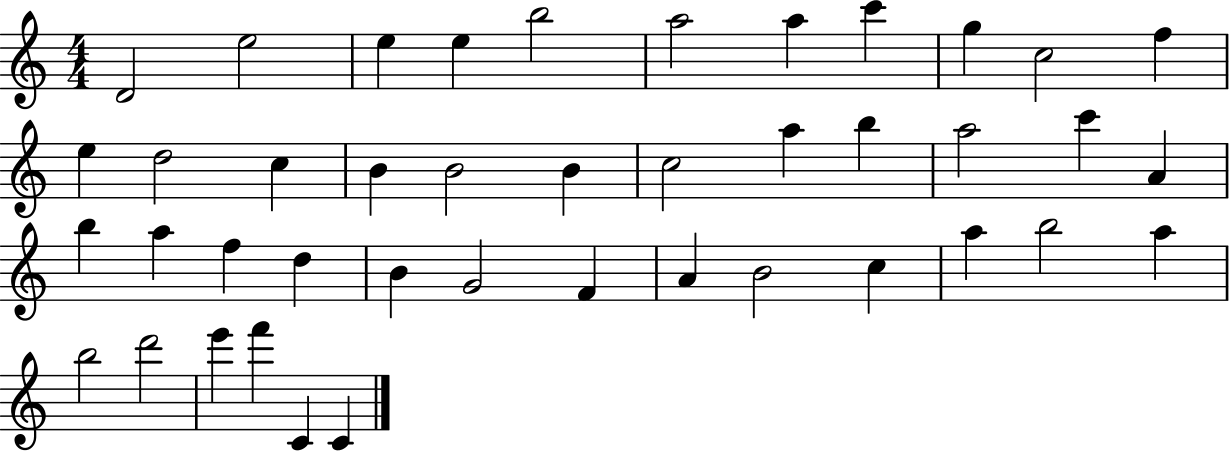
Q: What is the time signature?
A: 4/4